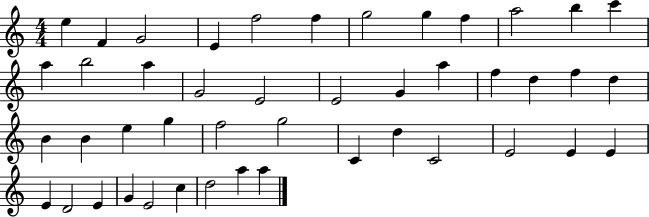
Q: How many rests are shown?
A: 0